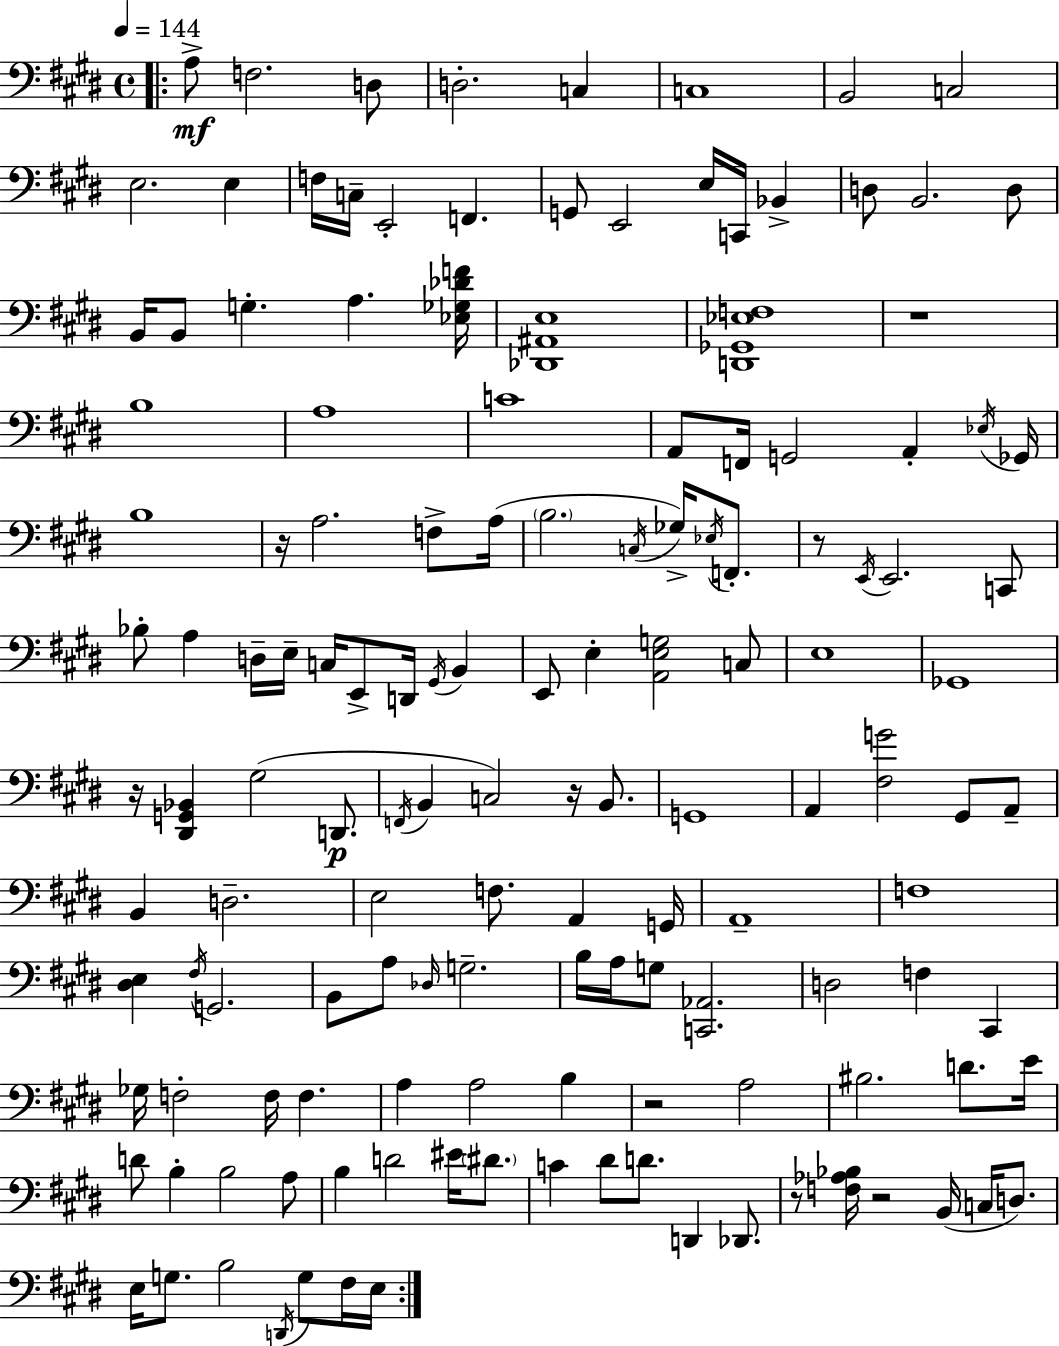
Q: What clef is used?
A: bass